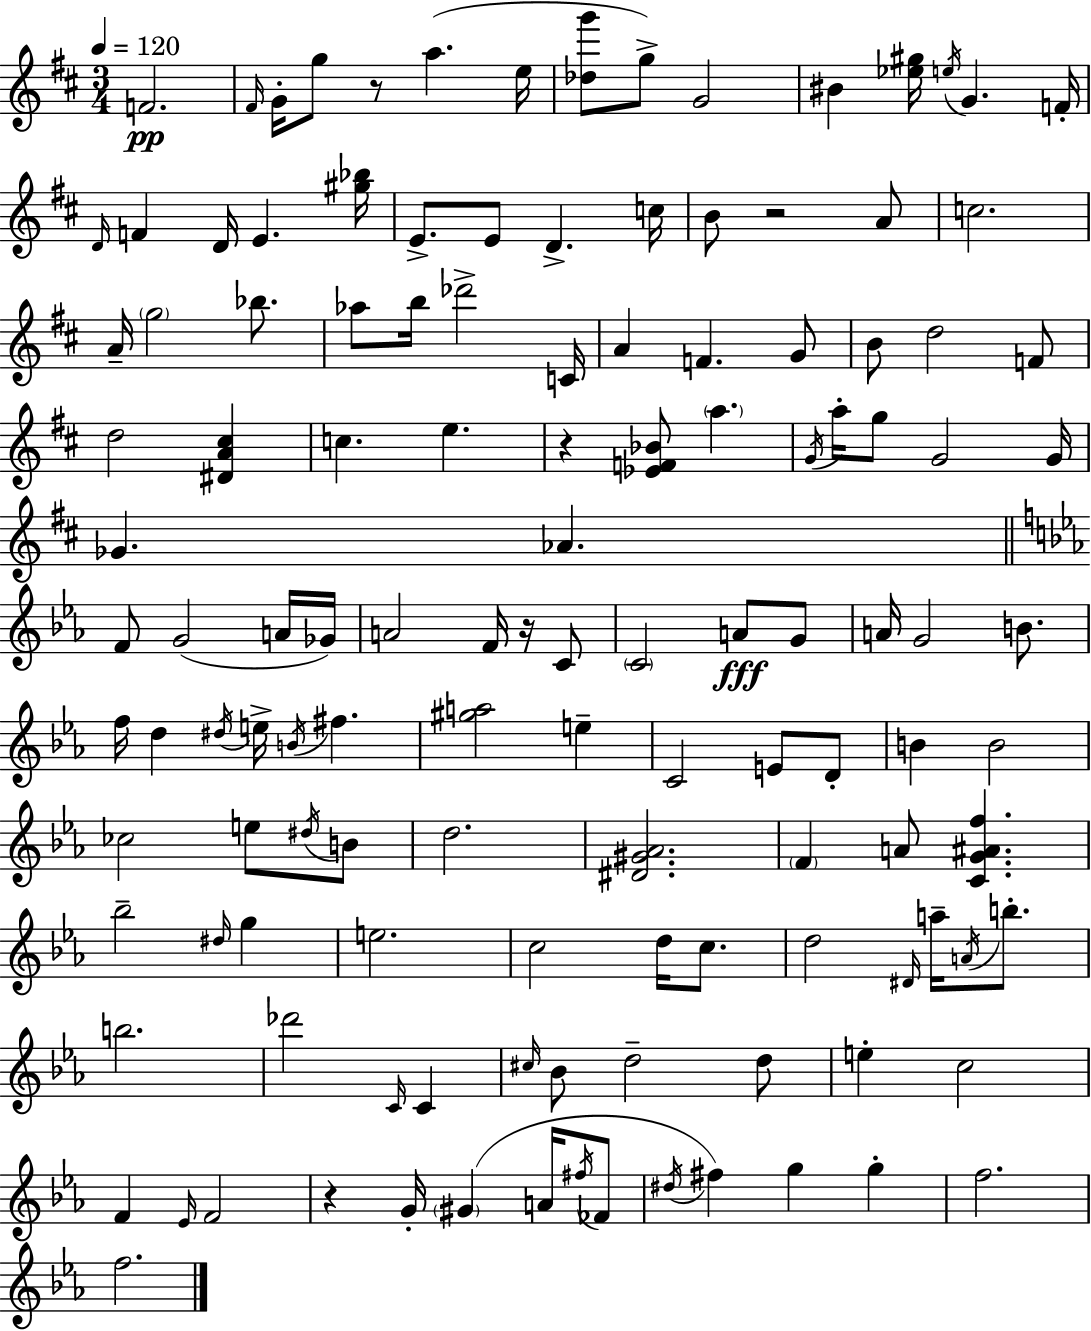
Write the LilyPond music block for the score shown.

{
  \clef treble
  \numericTimeSignature
  \time 3/4
  \key d \major
  \tempo 4 = 120
  f'2.\pp | \grace { fis'16 } g'16-. g''8 r8 a''4.( e''16 | <des'' g'''>8 g''8->) g'2 | bis'4 <ees'' gis''>16 \acciaccatura { e''16 } g'4. f'16-. | \break \grace { d'16 } f'4 d'16 e'4. <gis'' bes''>16 | e'8.-> e'8 d'4.-> c''16 | b'8 r2 a'8 | c''2. | \break a'16-- \parenthesize g''2 bes''8. | aes''8 b''16 des'''2-> c'16 | a'4 f'4. g'8 | b'8 d''2 f'8 | \break d''2 <dis' a' cis''>4 | c''4. e''4. | r4 <ees' f' bes'>8 \parenthesize a''4. | \acciaccatura { g'16 } a''16-. g''8 g'2 g'16 | \break ges'4. aes'4. | \bar "||" \break \key c \minor f'8 g'2( a'16 ges'16) | a'2 f'16 r16 c'8 | \parenthesize c'2 a'8\fff g'8 | a'16 g'2 b'8. | \break f''16 d''4 \acciaccatura { dis''16 } e''16-> \acciaccatura { b'16 } fis''4. | <gis'' a''>2 e''4-- | c'2 e'8 d'8-. | b'4 b'2 | \break ces''2 e''8 \acciaccatura { dis''16 } b'8 | d''2. | <dis' gis' aes'>2. | \parenthesize f'4 a'8 <c' g' ais' f''>4. | \break bes''2-- \grace { dis''16 } g''4 | e''2. | c''2 d''16 c''8. | d''2 \grace { dis'16 } a''16-- \acciaccatura { a'16 } b''8.-. | \break b''2. | des'''2 \grace { c'16 } c'4 | \grace { cis''16 } bes'8 d''2-- d''8 | e''4-. c''2 | \break f'4 \grace { ees'16 } f'2 | r4 g'16-. \parenthesize gis'4( a'16 \acciaccatura { fis''16 } fes'8 | \acciaccatura { dis''16 } fis''4) g''4 g''4-. | f''2. | \break f''2. | \bar "|."
}